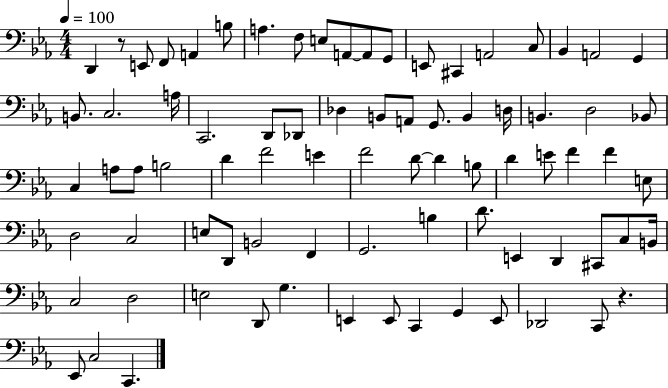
X:1
T:
M:4/4
L:1/8
Q:1/4=100
K:Eb clef=bass
D,,2 z =E,, F,, =A,,2 =B, | =A,3 F, =E, =A,,- =A,, G,, | =E,, ^C,,2 =A,,4 =C, | B,,2 =A,,4 G,,2 |
=B,,3/2 C,6 =A,/2 | C,,6 D,, _D,, | _D,2 =B,, =A,, G,,3/2 =B,,2 =D,/2 | =B,,3 D,4 _B,, |
C,2 =A, =A, =B,4 | D2 F4 =E2 | F4 D- D2 =B, | D2 =E F2 F2 =E, |
D,4 C,4 | =E, D,, =B,,4 F,,2 | G,,6 =B,2 | D3/2 =E,,2 D,,2 ^C,, =C, =B,,/2 |
C,4 D,4 | =E,4 D,, G,3 | =E,,2 =E,, C,,2 G,,2 =E,, | _D,,4 C,, z3 |
E,, C,4 C,,3 |]